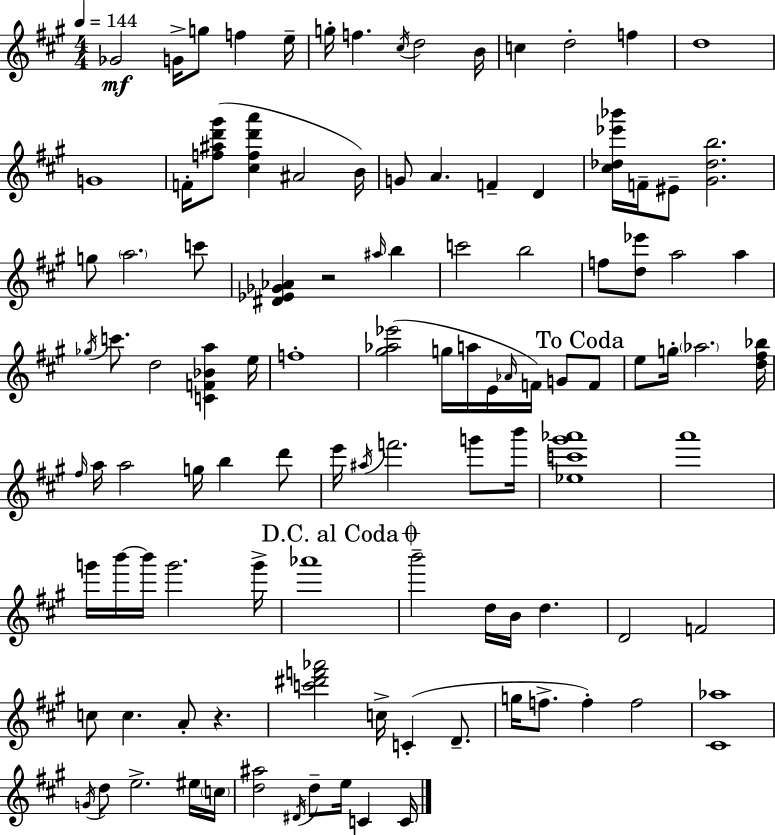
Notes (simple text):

Gb4/h G4/s G5/e F5/q E5/s G5/s F5/q. {C#5/s} D5/h B4/s C5/q D5/h F5/q D5/w G4/w F4/s [F5,A#5,D6,G#6]/e [C#5,F5,D6,A6]/q A#4/h B4/s G4/e A4/q. F4/q D4/q [C#5,Db5,Eb6,Bb6]/s F4/s E#4/e [G#4,Db5,B5]/h. G5/e A5/h. C6/e [D#4,Eb4,Gb4,Ab4]/q R/h {A#5/s} B5/q C6/h B5/h F5/e [D5,Eb6]/e A5/h A5/q {Gb5/s} C6/e. D5/h [C4,F4,Bb4,A5]/q E5/s F5/w [G#5,Ab5,Eb6]/h G5/s A5/s E4/s {Ab4/s} F4/s G4/e F4/e E5/e G5/s Ab5/h. [D5,F#5,Bb5]/s {F#5/s} A5/s A5/h G5/s B5/q D6/e E6/s {A#5/s} F6/h. G6/e B6/s [Eb5,C6,G#6,Ab6]/w A6/w G6/s B6/s B6/s G6/h. G6/s Ab6/w B6/h D5/s B4/s D5/q. D4/h F4/h C5/e C5/q. A4/e R/q. [C6,D#6,F6,Ab6]/h C5/s C4/q D4/e. G5/s F5/e. F5/q F5/h [C#4,Ab5]/w {G4/s} D5/e E5/h. E#5/s C5/s [D5,A#5]/h {D#4/s} D5/e E5/s C4/q C4/s